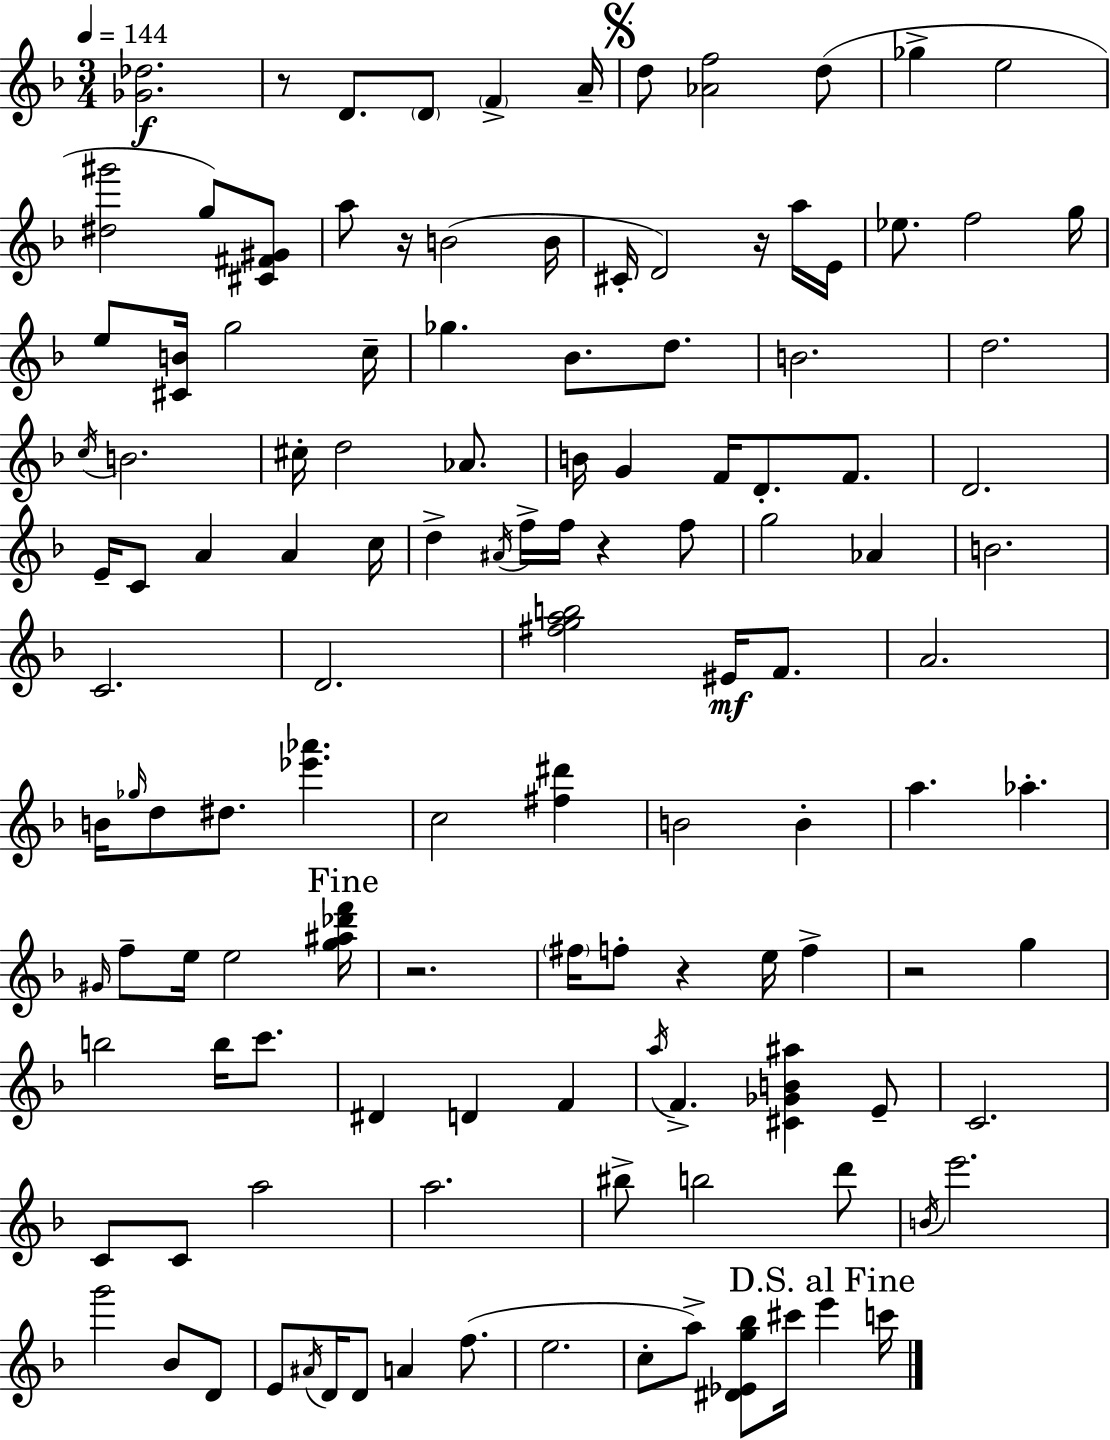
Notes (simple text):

[Gb4,Db5]/h. R/e D4/e. D4/e F4/q A4/s D5/e [Ab4,F5]/h D5/e Gb5/q E5/h [D#5,G#6]/h G5/e [C#4,F#4,G#4]/e A5/e R/s B4/h B4/s C#4/s D4/h R/s A5/s E4/s Eb5/e. F5/h G5/s E5/e [C#4,B4]/s G5/h C5/s Gb5/q. Bb4/e. D5/e. B4/h. D5/h. {C5/s} B4/h. C#5/s D5/h Ab4/e. B4/s G4/q F4/s D4/e. F4/e. D4/h. E4/s C4/e A4/q A4/q C5/s D5/q {A#4/s} F5/s F5/s R/q F5/e G5/h Ab4/q B4/h. C4/h. D4/h. [F#5,G5,A5,B5]/h E#4/s F4/e. A4/h. B4/s {Gb5/s} D5/e D#5/e. [Eb6,Ab6]/q. C5/h [F#5,D#6]/q B4/h B4/q A5/q. Ab5/q. {G#4/s} F5/e E5/s E5/h [G5,A#5,Db6,F6]/s R/h. F#5/s F5/e R/q E5/s F5/q R/h G5/q B5/h B5/s C6/e. D#4/q D4/q F4/q {A5/s} F4/q. [C#4,Gb4,B4,A#5]/q E4/e C4/h. C4/e C4/e A5/h A5/h. B#5/e B5/h D6/e {B4/s} E6/h. G6/h Bb4/e D4/e E4/e {A#4/s} D4/s D4/e A4/q F5/e. E5/h. C5/e A5/e [D#4,Eb4,G5,Bb5]/e C#6/s E6/q C6/s